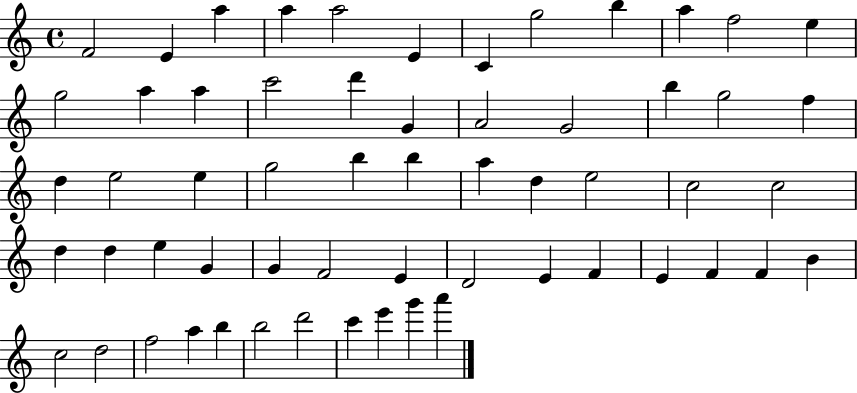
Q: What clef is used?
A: treble